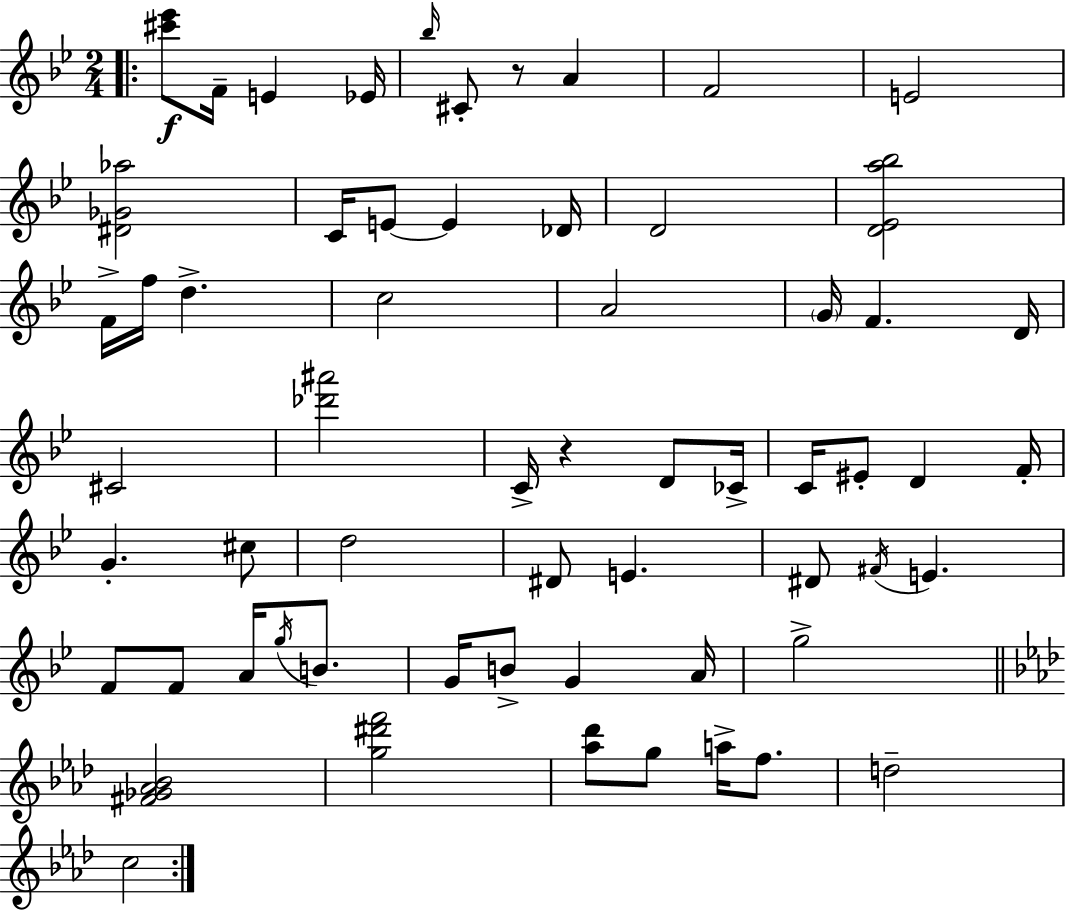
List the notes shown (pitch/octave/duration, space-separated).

[C#6,Eb6]/e F4/s E4/q Eb4/s {Bb5/s} C#4/e R/e A4/q F4/h E4/h [D#4,Gb4,Ab5]/h C4/s E4/e E4/q Db4/s D4/h [D4,Eb4,A5,Bb5]/h F4/s F5/s D5/q. C5/h A4/h G4/s F4/q. D4/s C#4/h [Db6,A#6]/h C4/s R/q D4/e Cb4/s C4/s E#4/e D4/q F4/s G4/q. C#5/e D5/h D#4/e E4/q. D#4/e {F#4/s} E4/q. F4/e F4/e A4/s {G5/s} B4/e. G4/s B4/e G4/q A4/s G5/h [F#4,Gb4,Ab4,Bb4]/h [G5,D#6,F6]/h [Ab5,Db6]/e G5/e A5/s F5/e. D5/h C5/h